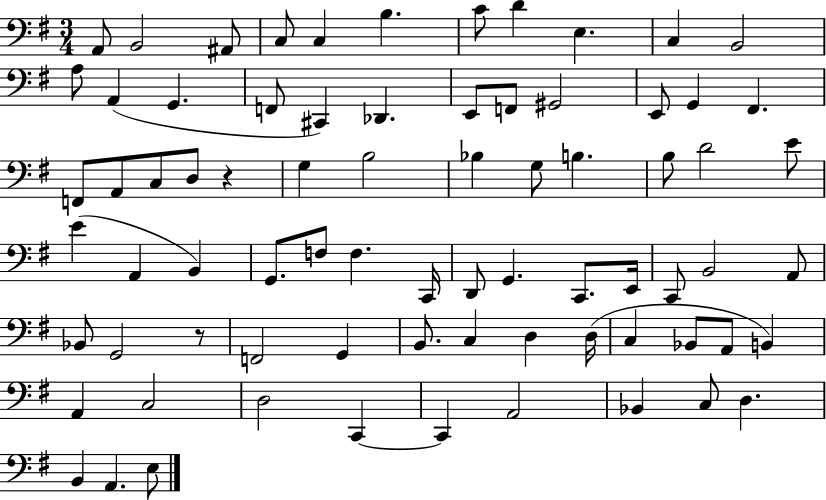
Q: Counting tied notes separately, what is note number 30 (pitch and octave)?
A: Bb3